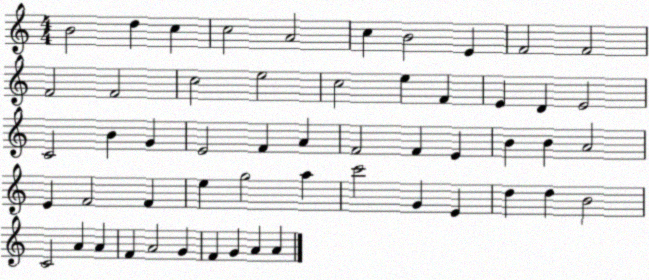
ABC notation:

X:1
T:
M:4/4
L:1/8
K:C
B4 d2 c2 | c4 A4 | c2 B4 E2 | F4 F4 |
F4 F4 | c4 e4 | c4 e2 F2 | E2 D2 E4 |
C4 B2 G2 | E4 F2 A2 | F4 F2 E2 | B2 B2 A4 |
E2 F4 F2 | e2 g4 a2 | c'4 G2 E2 | d2 d2 B4 |
C4 A2 A2 | F2 A4 G2 | F2 G2 A2 A2 |]